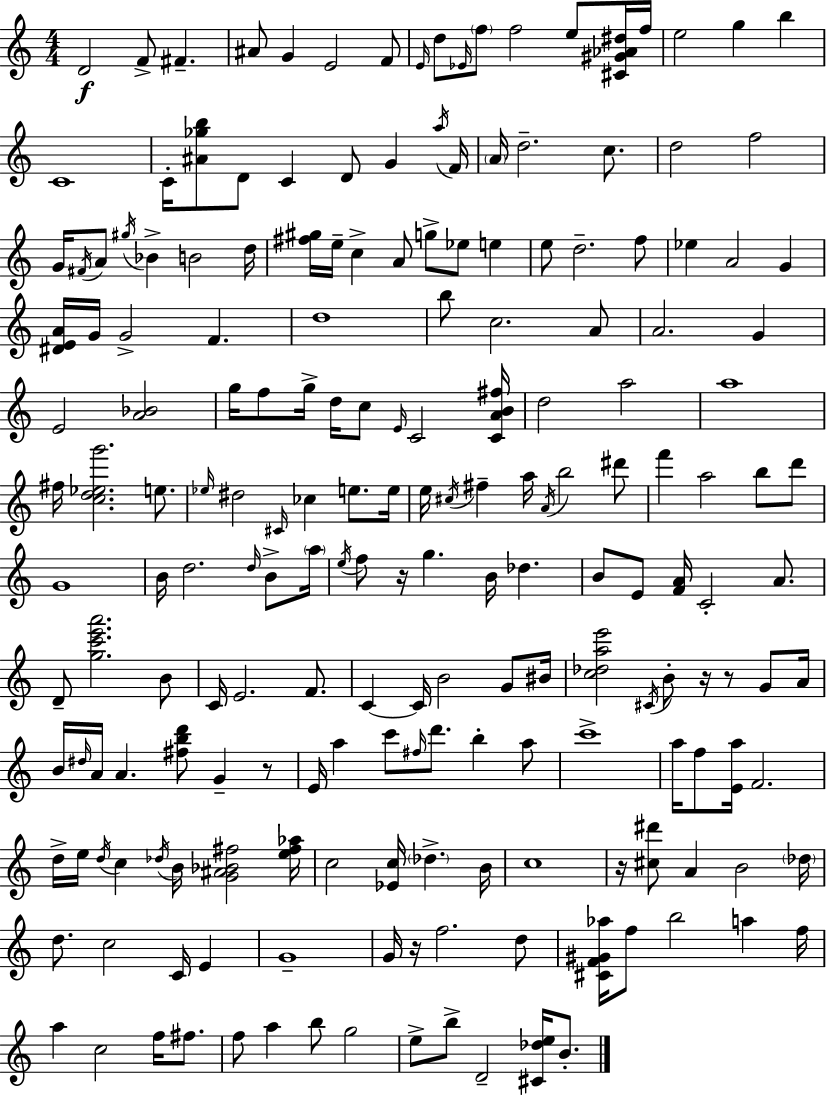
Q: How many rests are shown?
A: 6